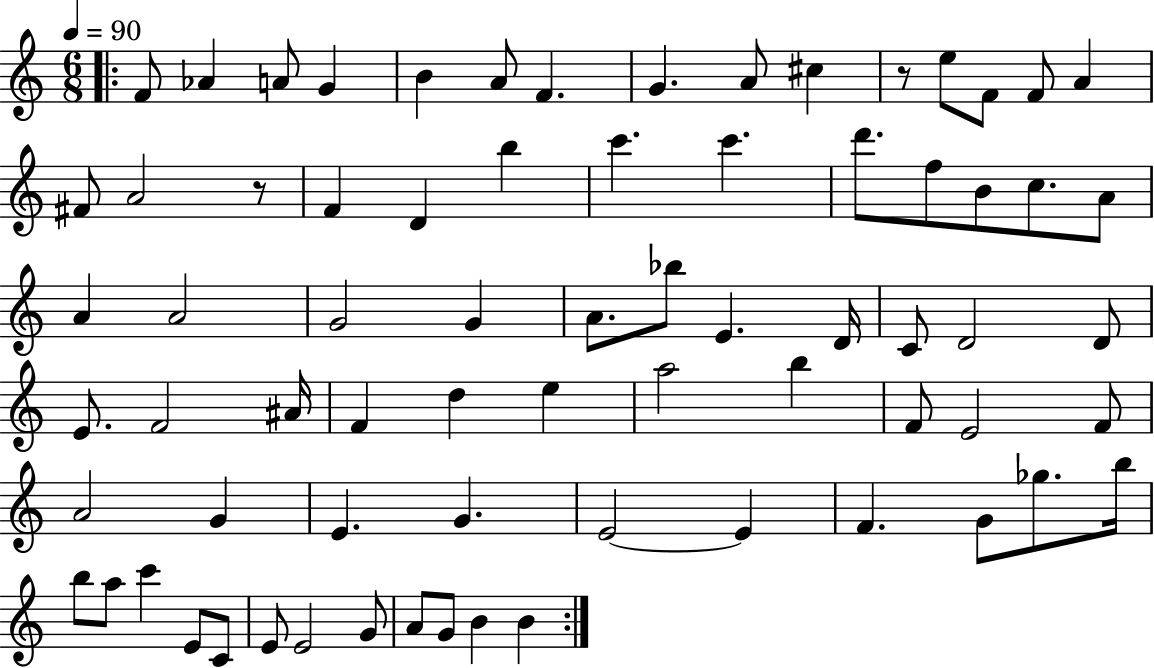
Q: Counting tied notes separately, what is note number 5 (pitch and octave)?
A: B4